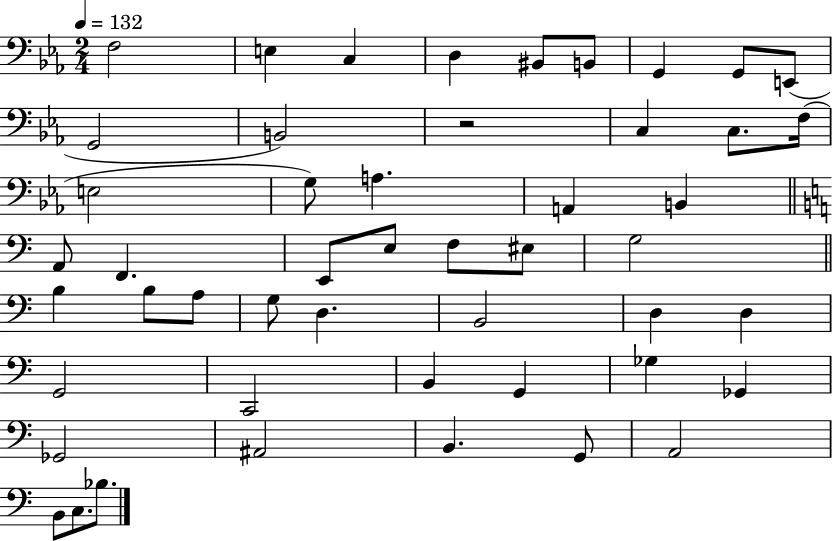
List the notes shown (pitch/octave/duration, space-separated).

F3/h E3/q C3/q D3/q B#2/e B2/e G2/q G2/e E2/e G2/h B2/h R/h C3/q C3/e. F3/s E3/h G3/e A3/q. A2/q B2/q A2/e F2/q. E2/e E3/e F3/e E#3/e G3/h B3/q B3/e A3/e G3/e D3/q. B2/h D3/q D3/q G2/h C2/h B2/q G2/q Gb3/q Gb2/q Gb2/h A#2/h B2/q. G2/e A2/h B2/e C3/e. Bb3/e.